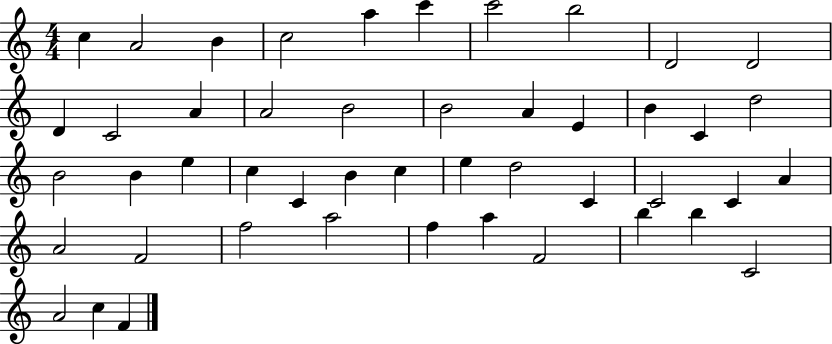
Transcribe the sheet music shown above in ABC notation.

X:1
T:
M:4/4
L:1/8
K:C
c2 A4 B2 | c4 a2 c'2 | c'4 b4 | D4 D4 |
D2 C4 A2 | A4 B4 | B4 A2 E2 | B2 C2 d4 |
B4 B2 e2 | c2 C2 B2 c2 | e2 d4 C2 | C4 C2 A2 |
A4 F4 | f4 a4 | f2 a2 F4 | b2 b2 C4 |
A4 c2 F2 |]